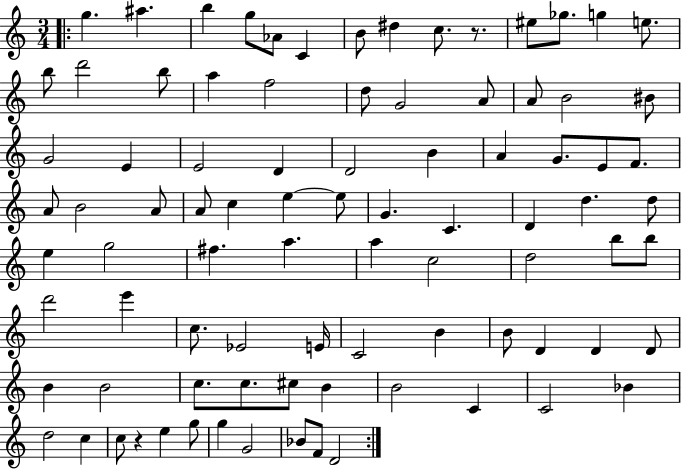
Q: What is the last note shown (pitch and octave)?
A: D4